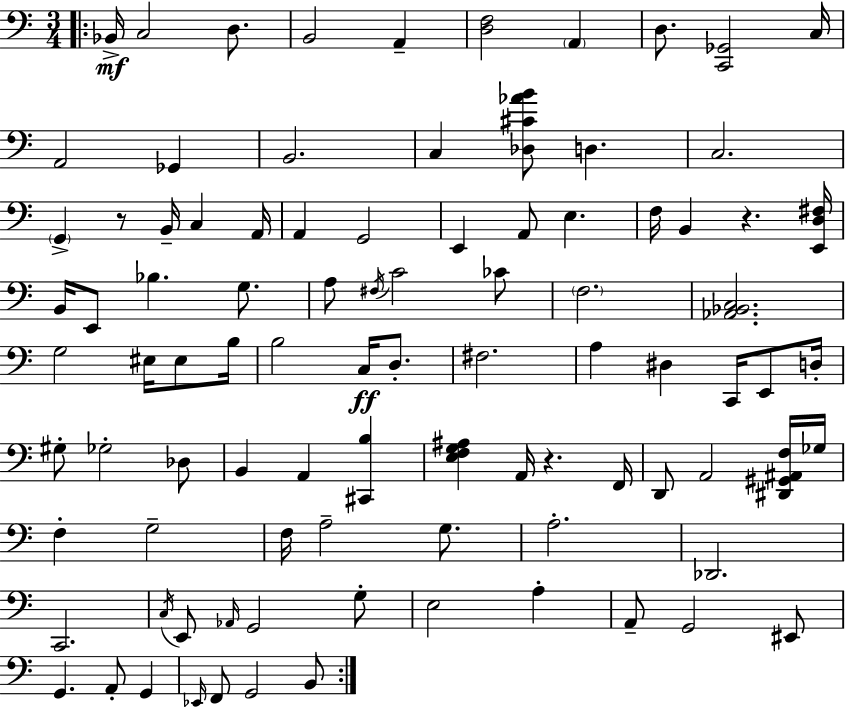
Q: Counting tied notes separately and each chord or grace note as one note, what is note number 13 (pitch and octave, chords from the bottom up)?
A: B2